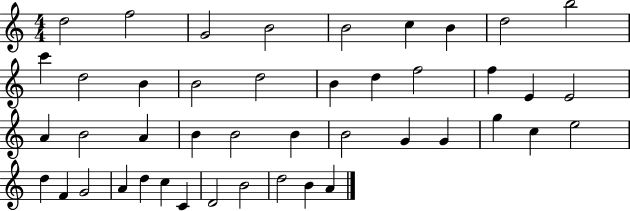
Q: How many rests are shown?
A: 0